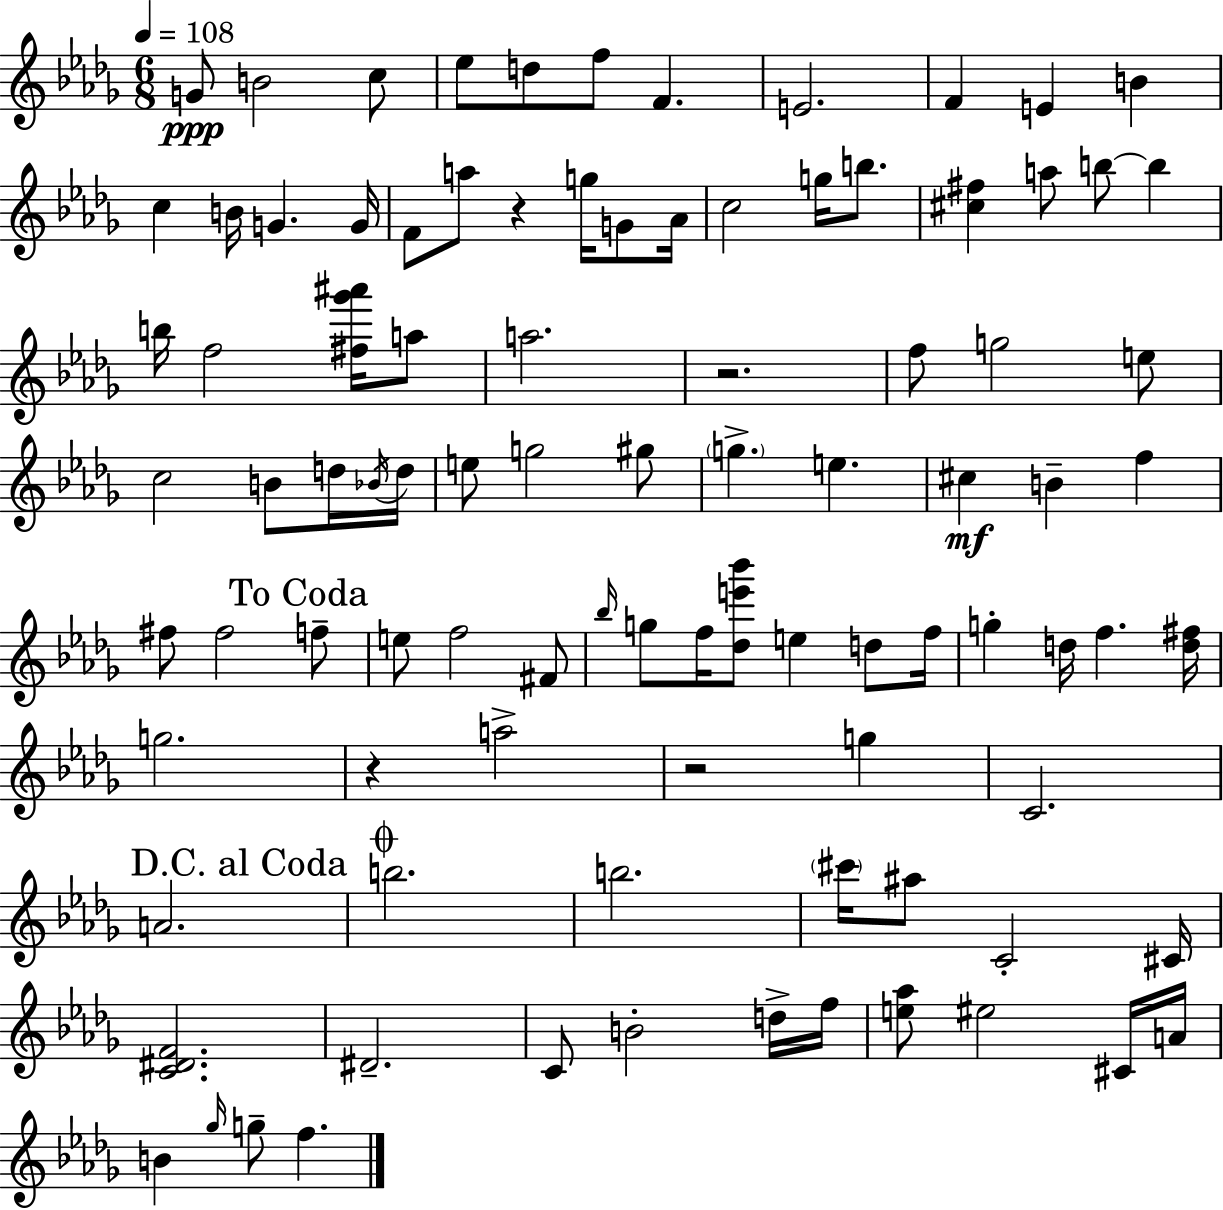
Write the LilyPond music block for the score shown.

{
  \clef treble
  \numericTimeSignature
  \time 6/8
  \key bes \minor
  \tempo 4 = 108
  g'8\ppp b'2 c''8 | ees''8 d''8 f''8 f'4. | e'2. | f'4 e'4 b'4 | \break c''4 b'16 g'4. g'16 | f'8 a''8 r4 g''16 g'8 aes'16 | c''2 g''16 b''8. | <cis'' fis''>4 a''8 b''8~ b''4 | \break b''16 f''2 <fis'' ges''' ais'''>16 a''8 | a''2. | r2. | f''8 g''2 e''8 | \break c''2 b'8 d''16 \acciaccatura { bes'16 } d''16 | e''8 g''2 gis''8 | \parenthesize g''4.-> e''4. | cis''4\mf b'4-- f''4 | \break fis''8 fis''2 f''8-- | \once \override Score.RehearsalMark.break-visibility = #begin-of-line-invisible \once \override Score.RehearsalMark.self-alignment-X = #RIGHT \mark "To Coda" e''8 f''2 fis'8 | \grace { bes''16 } g''8 f''16 <des'' e''' bes'''>8 e''4 d''8 f''16 | g''4-. d''16 f''4. <d'' fis''>16 | \break g''2. | r4 a''2-> | r2 g''4 | c'2. | \break a'2. | \once \override Score.RehearsalMark.break-visibility = #begin-of-line-invisible \once \override Score.RehearsalMark.self-alignment-X = #RIGHT \mark "D.C. al Coda" <>^\markup { \musicglyph "scripts.coda" } b''2. | b''2. | \parenthesize cis'''16 ais''8 c'2-. cis'16 | \break <c' dis' f'>2. | dis'2.-- | c'8 b'2-. d''16-> f''16 | <e'' aes''>8 eis''2 cis'16 a'16 | \break b'4 \grace { ges''16 } g''8-- f''4. | \bar "|."
}